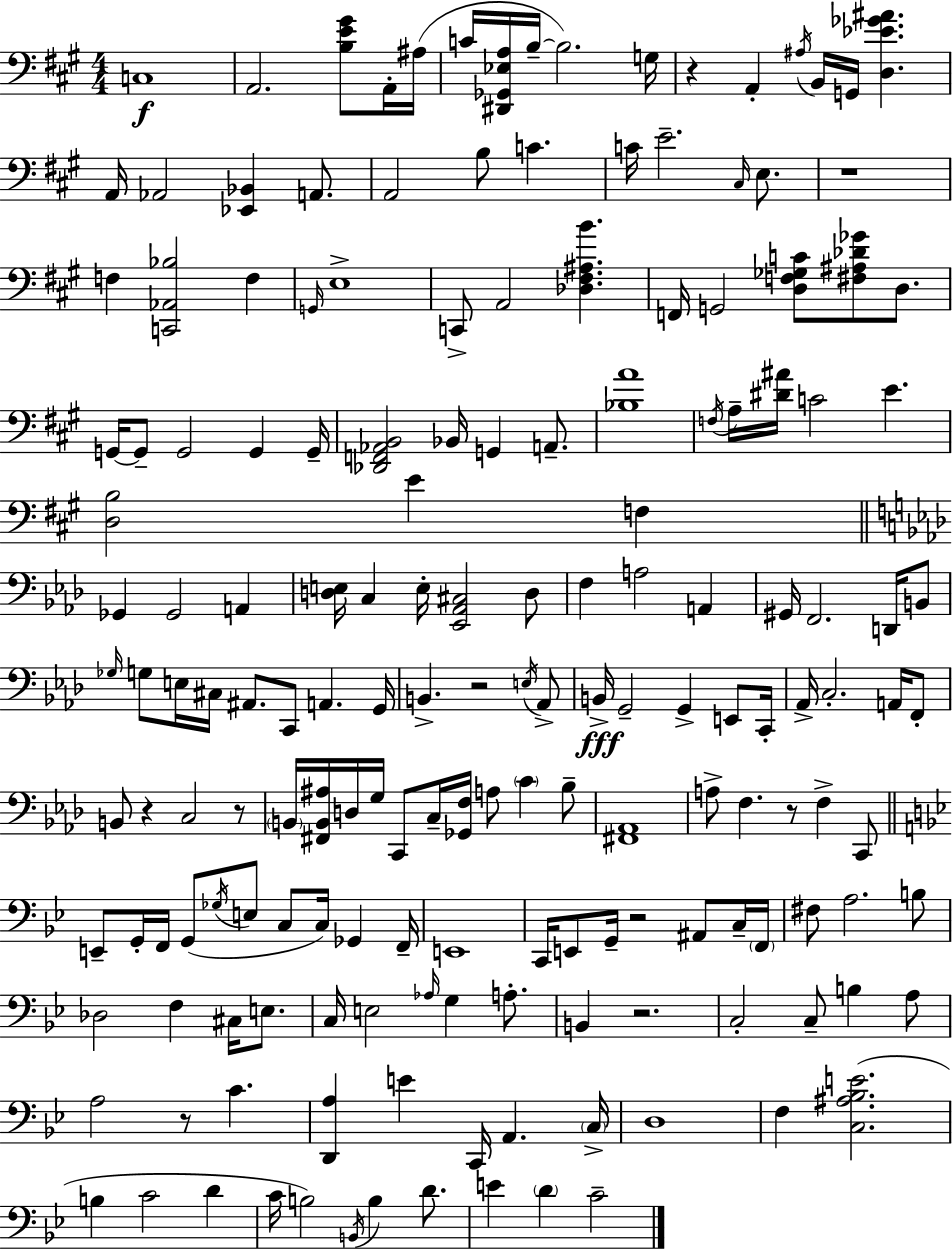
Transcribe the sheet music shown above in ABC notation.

X:1
T:
M:4/4
L:1/8
K:A clef=bass
!f!=C,8 | A,,6 [B,EG] .A,,/2 (^A,/2 | =C/2 [^D,,_G,,_E,A,]/2 !tenuto!B,/2- B,6) =G,/2 | z2 .A,,2 {/^A,/2} B,,/2 =G,,/2 [D,_E_G^A]3 |
A,,/2 _A,,4 [_E,,_B,,]2 =A,,3/2 | A,,4 B, =C3 | =C/2 !tenuto!E6 {^C,/2} E,3/2 | z8 |
=F,2 [=C,,_A,,_B,]4 =F,2 | {=G,,/2} !accent!E,8 | !accent!=C,, A,,4 [_D,F,^A,B]3 | =F,,/2 =G,,4 [D,=F,_G,=C] [^F,^A,_D_G] =D,3/2 |
=G,,/2- !tenuto!=G,, =G,,4 =G,,2 !tenuto!=G,,/2 | [_D,,=F,,_A,,B,,]4 _B,,/2 =G,,2 !tenuto!=A,,3/2 | [_B,A]8 | {/=F,/2} !tenuto!A,/2 [^D^A]/2 =C4 E3 |
[D,B,]4 E2 =F,2 ||
K:Ab clef=bass
_G,,2 _G,,4 =A,,2 | [=D,=E,]/2 C,2 .=E,/2 [_E,,A,,^C,]4 =D, | F,2 =A,4 =A,,2 | ^G,,/2 F,,6 =D,,/2 =B,, |
{_G,/2} =G, =E,/2 ^C,/2 ^A,,3/2 =C,, =A,,3 =G,,/2 | !accent!=B,,3 z4 {/=E,/2} !accent!A,, | !fff!!accent!=B,,/2 !tenuto!G,,4 !accent!G,,2 =E,, .C,,/2 | !accent!A,,/2 .C,6 =A,,/2 .F,, |
=B,, z2 C,4 z | =B,,/2 [^F,,=B,,^A,]/2 =D,/2 G,/2 C,, !tenuto!C,/2 [_G,,=F,]/2 =A, C2 !tenuto!_B, | [^F,,A,,]8 | !accent!=A, F,3 z !accent!F,2 C,, ||
K:Bb clef=bass
!tenuto!=E,, .G,,/2 F,,/2 (G,, {/_G,/2} =E, C, C,/2) _G,,2 !tenuto!F,,/2 | =E,,8 | C,,/2 =E,, !tenuto!G,,/2 z4 ^A,, !tenuto!C,/2 F,,/2 | ^F, A,6 =B, |
_D,4 F,2 ^C,/2 =E,3/2 | C,/2 =E,4 {_A,/2} G,2 .=A,3/2 | =B,,2 z6 | .C,4 !tenuto!C, =B,2 A, |
A,4 z C3 | [D,,A,]2 =E2 C,,/2 A,,3 !accent!C,/2 | D,8 | F,2 ([C,^A,B,=E]6 |
=B,2 C4 D2 | C/2 =B,4) {/=B,,/2} =B,2 D3/2 | =E2 D2 !tenuto!C4 |]